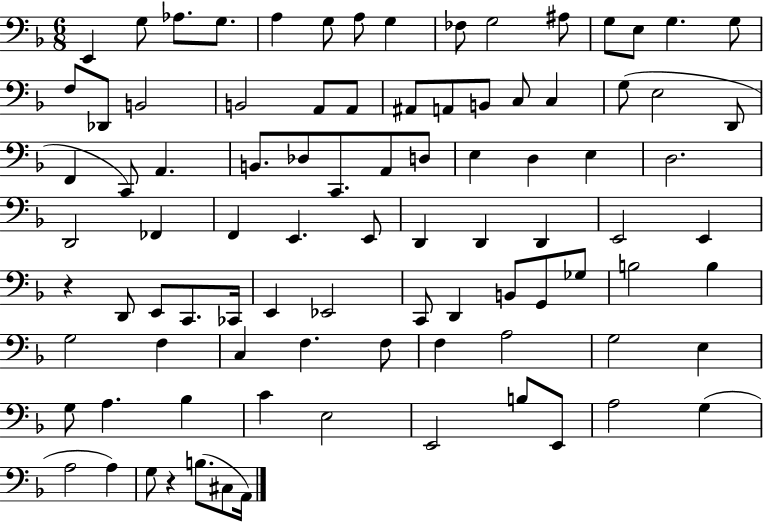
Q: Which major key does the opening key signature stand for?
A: F major